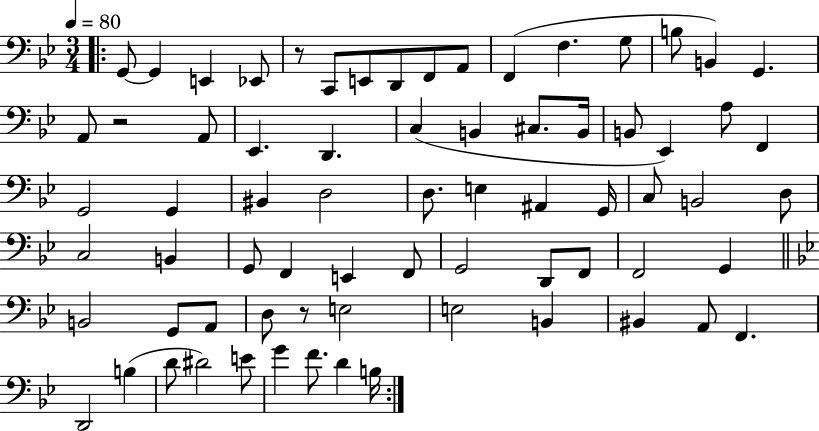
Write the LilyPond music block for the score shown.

{
  \clef bass
  \numericTimeSignature
  \time 3/4
  \key bes \major
  \tempo 4 = 80
  \repeat volta 2 { \bar ".|:" g,8~ g,4 e,4 ees,8 | r8 c,8 e,8 d,8 f,8 a,8 | f,4( f4. g8 | b8 b,4) g,4. | \break a,8 r2 a,8 | ees,4. d,4. | c4( b,4 cis8. b,16 | b,8 ees,4) a8 f,4 | \break g,2 g,4 | bis,4 d2 | d8. e4 ais,4 g,16 | c8 b,2 d8 | \break c2 b,4 | g,8 f,4 e,4 f,8 | g,2 d,8 f,8 | f,2 g,4 | \break \bar "||" \break \key bes \major b,2 g,8 a,8 | d8 r8 e2 | e2 b,4 | bis,4 a,8 f,4. | \break d,2 b4( | d'8 dis'2) e'8 | g'4 f'8. d'4 b16 | }
}